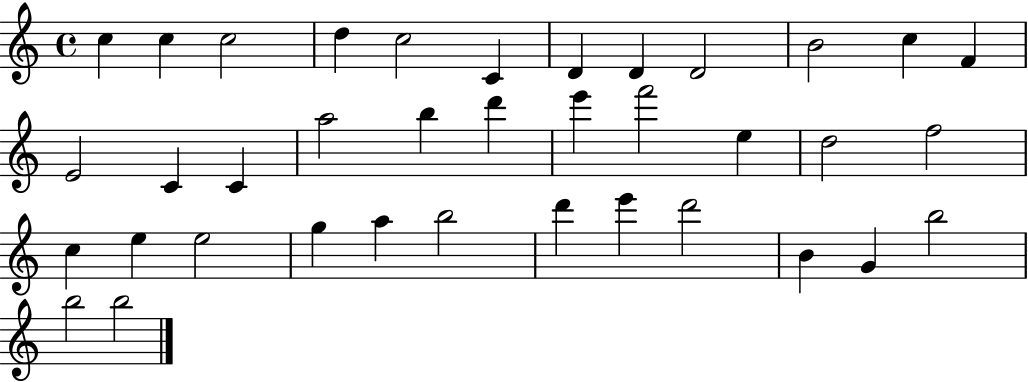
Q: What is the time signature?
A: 4/4